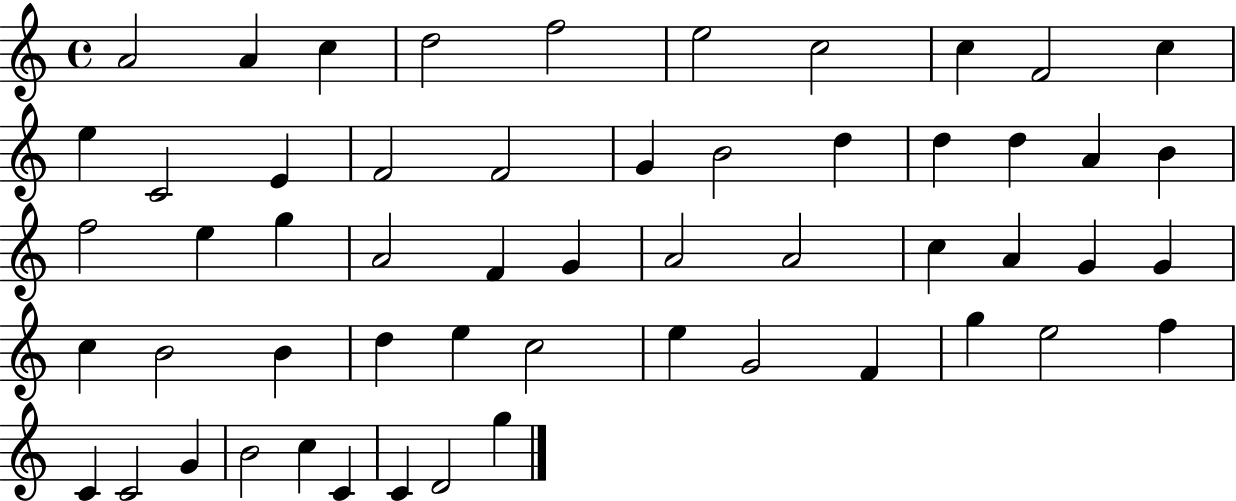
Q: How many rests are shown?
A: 0